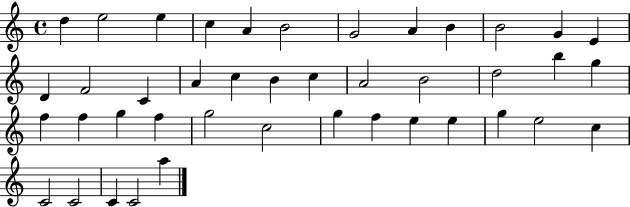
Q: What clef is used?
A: treble